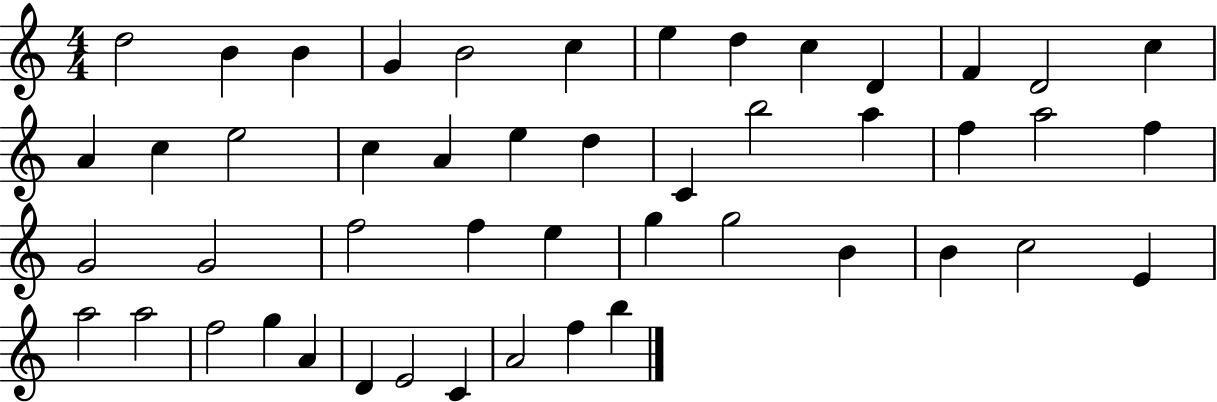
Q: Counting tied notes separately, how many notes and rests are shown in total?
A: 48